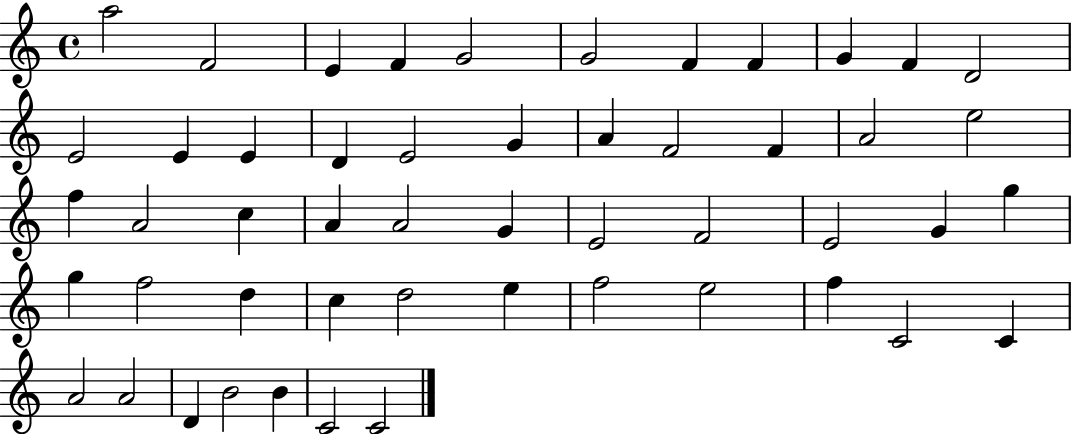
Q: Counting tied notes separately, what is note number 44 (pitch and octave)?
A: C4